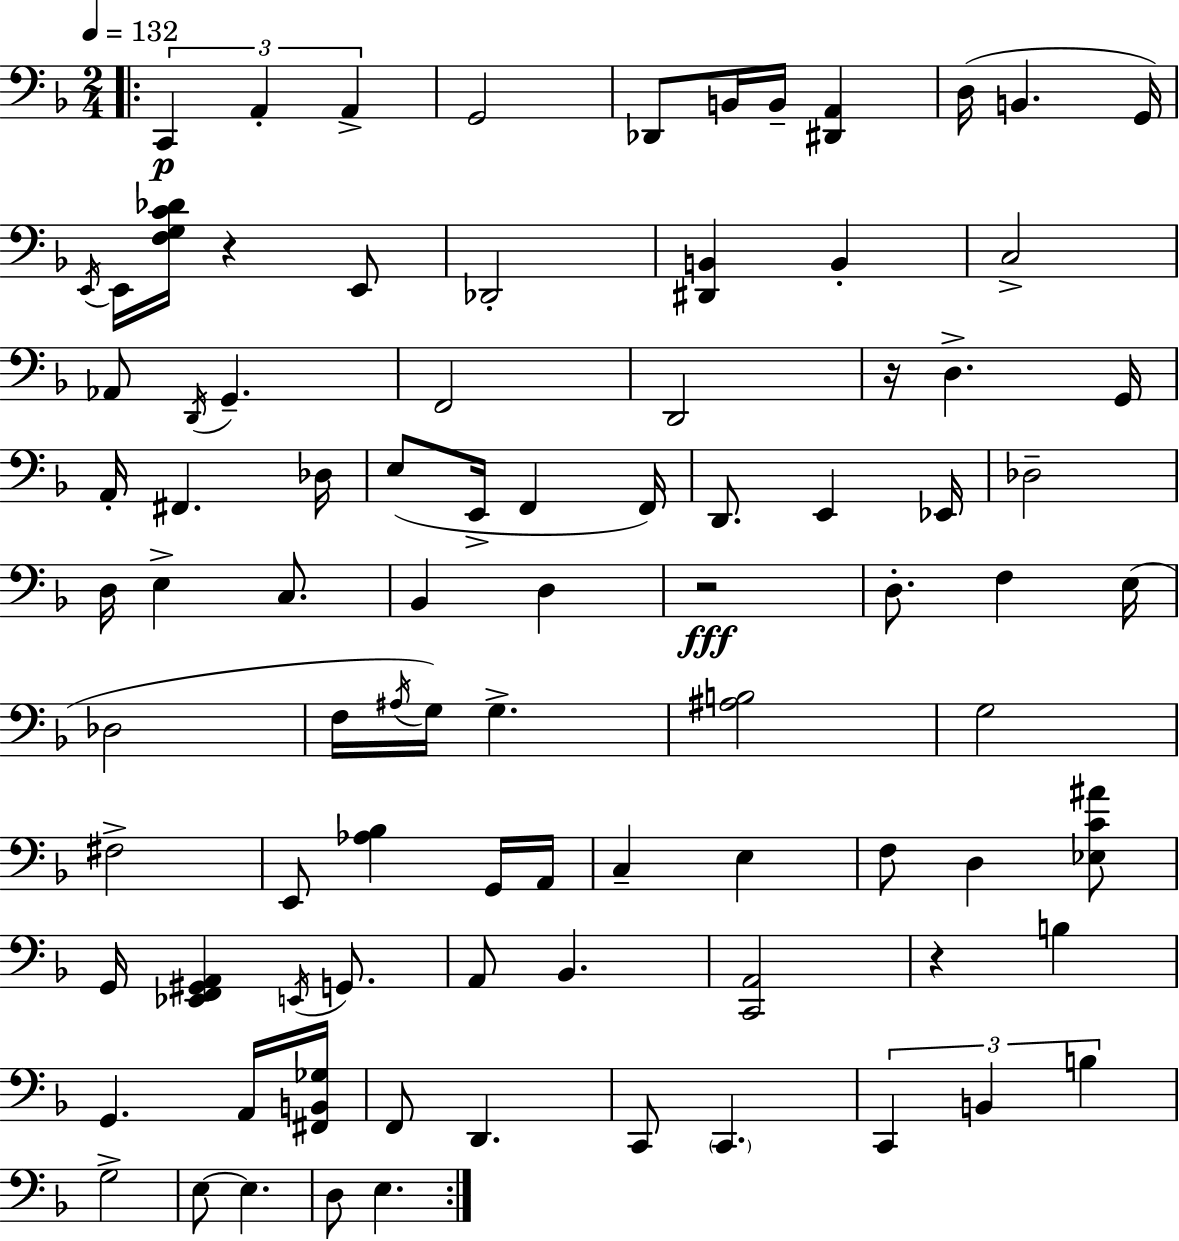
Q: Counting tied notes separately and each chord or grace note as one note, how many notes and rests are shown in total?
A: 89